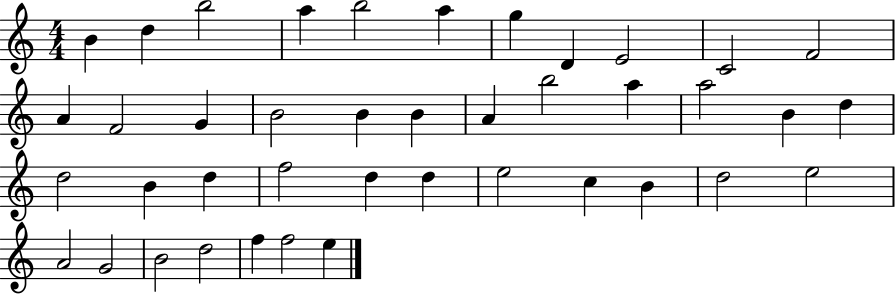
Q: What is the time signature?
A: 4/4